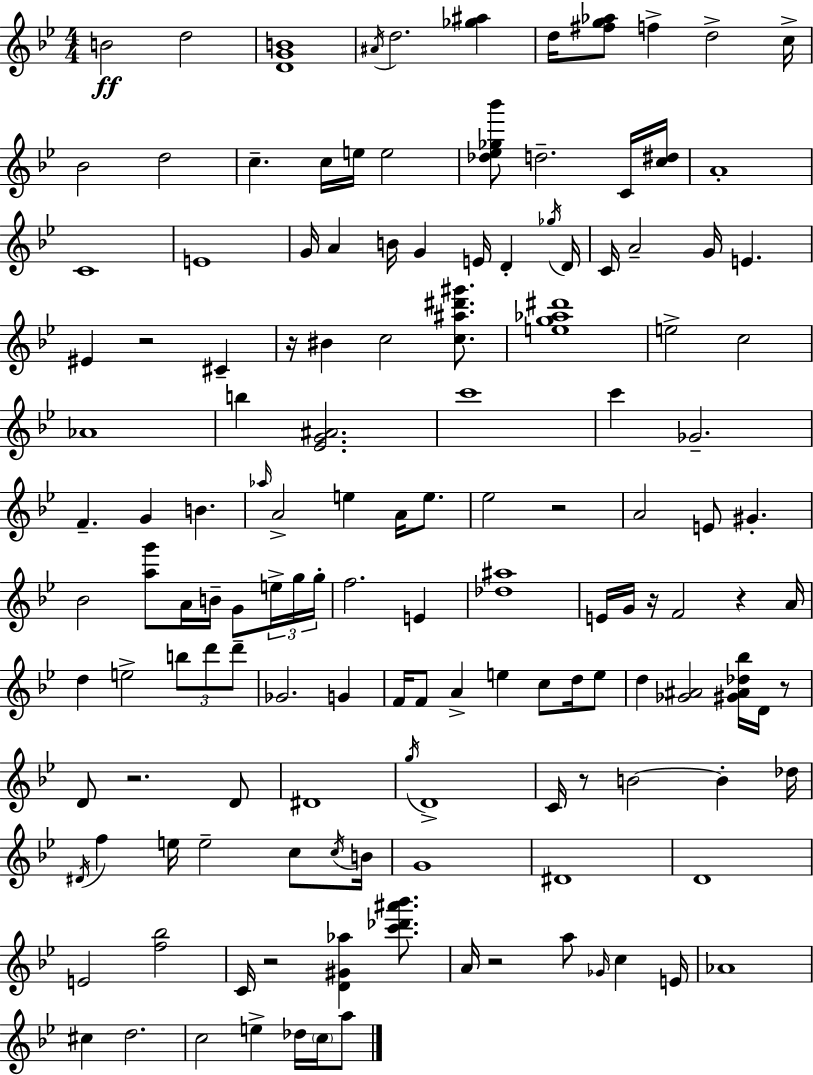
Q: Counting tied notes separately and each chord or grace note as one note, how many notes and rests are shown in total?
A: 142